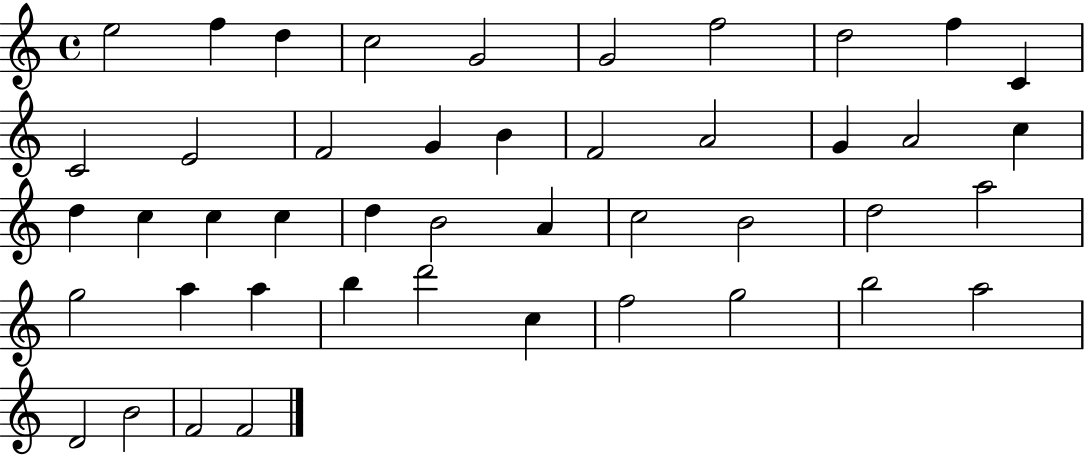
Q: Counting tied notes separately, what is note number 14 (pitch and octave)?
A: G4